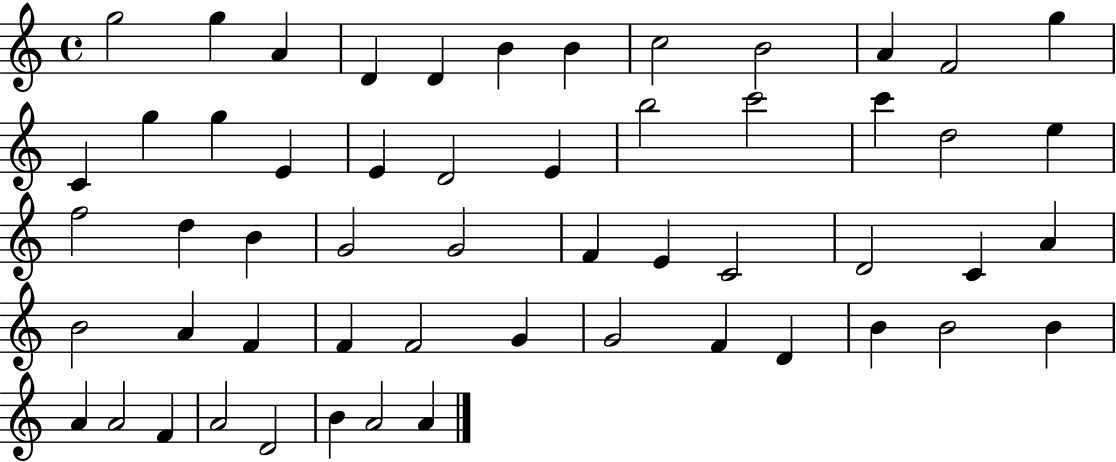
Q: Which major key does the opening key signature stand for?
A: C major